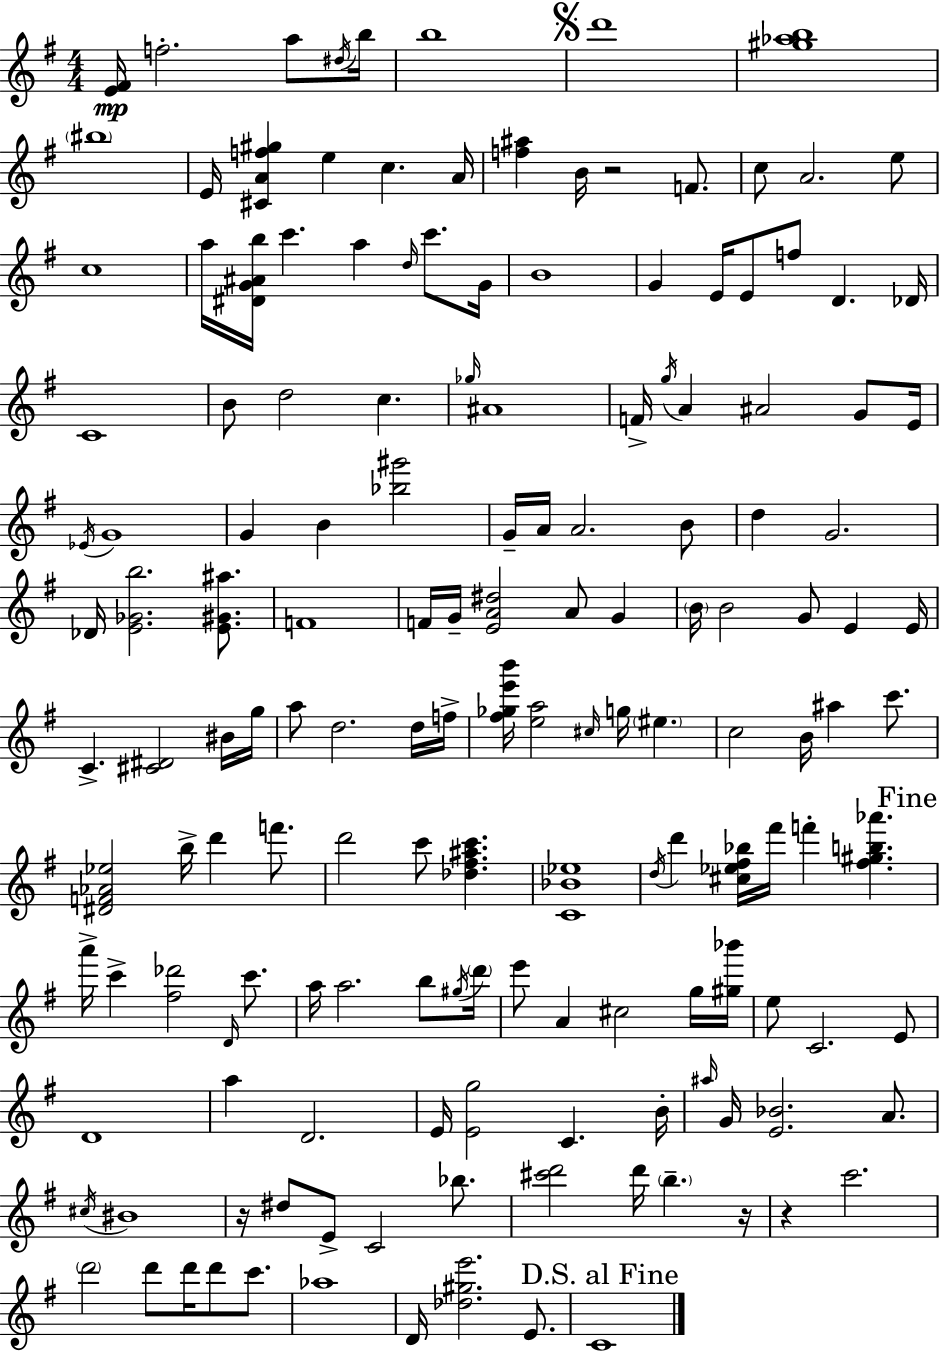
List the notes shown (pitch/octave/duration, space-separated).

[E4,F#4]/s F5/h. A5/e {D#5/s} B5/s B5/w D6/w [G#5,Ab5,B5]/w B#5/w E4/s [C#4,A4,F5,G#5]/q E5/q C5/q. A4/s [F5,A#5]/q B4/s R/h F4/e. C5/e A4/h. E5/e C5/w A5/s [D#4,G4,A#4,B5]/s C6/q. A5/q {D5/s} C6/e. G4/s B4/w G4/q E4/s E4/e F5/e D4/q. Db4/s C4/w B4/e D5/h C5/q. {Gb5/s} A#4/w F4/s {G5/s} A4/q A#4/h G4/e E4/s {Eb4/s} G4/w G4/q B4/q [Bb5,G#6]/h G4/s A4/s A4/h. B4/e D5/q G4/h. Db4/s [E4,Gb4,B5]/h. [E4,G#4,A#5]/e. F4/w F4/s G4/s [E4,A4,D#5]/h A4/e G4/q B4/s B4/h G4/e E4/q E4/s C4/q. [C#4,D#4]/h B#4/s G5/s A5/e D5/h. D5/s F5/s [F#5,Gb5,E6,B6]/s [E5,A5]/h {C#5/s} G5/s E#5/q. C5/h B4/s A#5/q C6/e. [D#4,F4,Ab4,Eb5]/h B5/s D6/q F6/e. D6/h C6/e [Db5,F#5,A#5,C6]/q. [C4,Bb4,Eb5]/w {D5/s} D6/q [C#5,Eb5,F#5,Bb5]/s F#6/s F6/q [F#5,G#5,B5,Ab6]/q. A6/s C6/q [F#5,Db6]/h {D4/s} C6/e. A5/s A5/h. B5/e {G#5/s} D6/s E6/e A4/q C#5/h G5/s [G#5,Bb6]/s E5/e C4/h. E4/e D4/w A5/q D4/h. E4/s [E4,G5]/h C4/q. B4/s {A#5/s} G4/s [E4,Bb4]/h. A4/e. {C#5/s} B#4/w R/s D#5/e E4/e C4/h Bb5/e. [C#6,D6]/h D6/s B5/q. R/s R/q C6/h. D6/h D6/e D6/s D6/e C6/e. Ab5/w D4/s [Db5,G#5,E6]/h. E4/e. C4/w